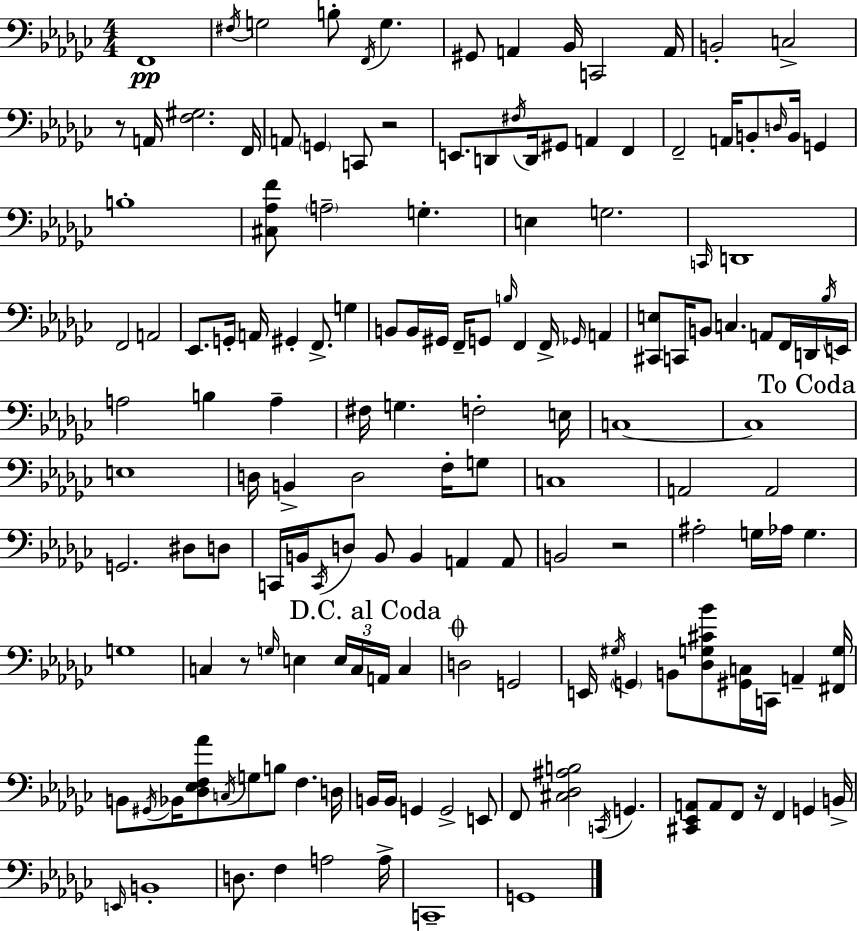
F2/w {F#3/s} G3/h B3/e {F2/s} G3/q. G#2/e A2/q Bb2/s C2/h A2/s B2/h C3/h R/e A2/s [F3,G#3]/h. F2/s A2/e G2/q C2/e R/h E2/e. D2/e {F#3/s} D2/s G#2/e A2/q F2/q F2/h A2/s B2/e {D3/s} B2/s G2/q B3/w [C#3,Ab3,F4]/e A3/h G3/q. E3/q G3/h. {C2/s} D2/w F2/h A2/h Eb2/e. G2/s A2/s G#2/q F2/e. G3/q B2/e B2/s G#2/s F2/s G2/e {B3/s} F2/q F2/s {Gb2/s} A2/q [C#2,E3]/e C2/s B2/e C3/q. A2/e F2/s D2/s {Bb3/s} E2/s A3/h B3/q A3/q F#3/s G3/q. F3/h E3/s C3/w C3/w E3/w D3/s B2/q D3/h F3/s G3/e C3/w A2/h A2/h G2/h. D#3/e D3/e C2/s B2/s {C2/s} D3/e B2/e B2/q A2/q A2/e B2/h R/h A#3/h G3/s Ab3/s G3/q. G3/w C3/q R/e {G3/s} E3/q 3(E3/s C3/s A2/s) C3/q D3/h G2/h E2/s {G#3/s} G2/q B2/e [Db3,G3,C#4,Bb4]/e [G#2,C3]/s C2/s A2/q [F#2,G3]/s B2/e {G#2/s} Bb2/s [Db3,Eb3,F3,Ab4]/e {C3/s} G3/e B3/e F3/q. D3/s B2/s B2/s G2/q G2/h E2/e F2/e [C#3,Db3,A#3,B3]/h {C2/s} G2/q. [C#2,Eb2,A2]/e A2/e F2/e R/s F2/q G2/q B2/s {E2/s} B2/w D3/e. F3/q A3/h A3/s C2/w G2/w